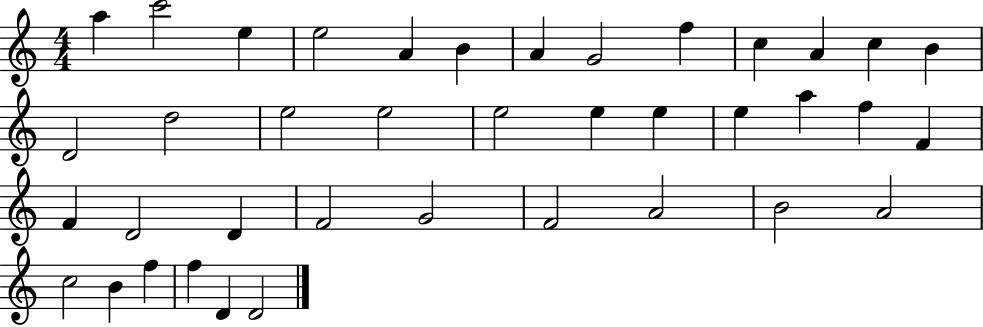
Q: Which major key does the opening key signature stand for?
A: C major